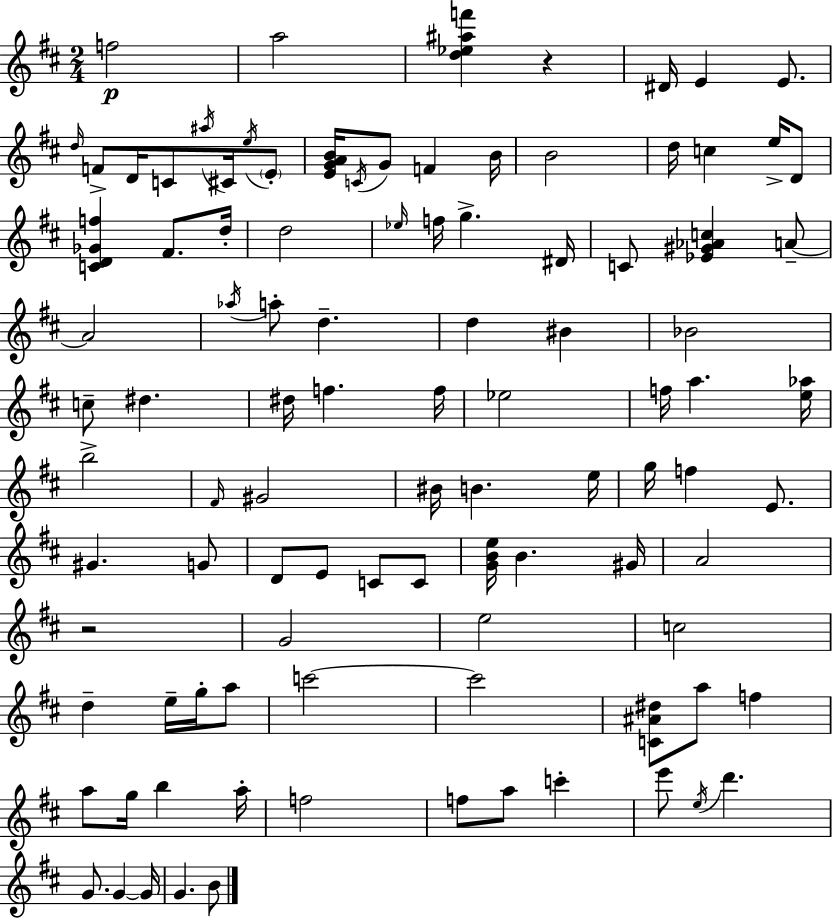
X:1
T:
M:2/4
L:1/8
K:D
!p!=f4 | a4 | [d_e^a=f']2 z2 | ^D/2 E2 E3/2 |
{d/2} !accent!=F D/2 =C {/^a/2} ^C/2 {/e/2} .E | [EGAB]/2 {/=C/2} G =F2 B/2 | B4 | d/2 =c2 !accent!e/2 D |
[=CD_G=f]2 ^F3/2 .d/2 | d4 | {_e/2} =f/2 !accent!g3 ^D/2 | =C [_E^G_A=c]2 !tenuto!=A- |
A4 | {/_a/2} .=a !tenuto!d3 | d2 ^B2 | _B4 |
!tenuto!=c ^d3 | ^d/2 =f3 =f/2 | _e4 | =f/2 a3 [e_a]/2 |
!accent!b4 | {F/2} ^G4 | ^B/2 =B3 e/2 | g/2 =f2 E3/2 |
^G3 =G | D E =C =C | [GBe]/2 B3 ^G/2 | A4 |
z4 | G4 | e4 | =c4 |
!tenuto!d2 !tenuto!e/2 .g/2 a | =c'4- | =c'4 | [=C^A^d] =a =f2 |
a g/2 b2 .a/2 | =f4 | =f a .=c'2 | e' {/e/2} d'3 |
G3/2 G2- G/2 | G3 B |]